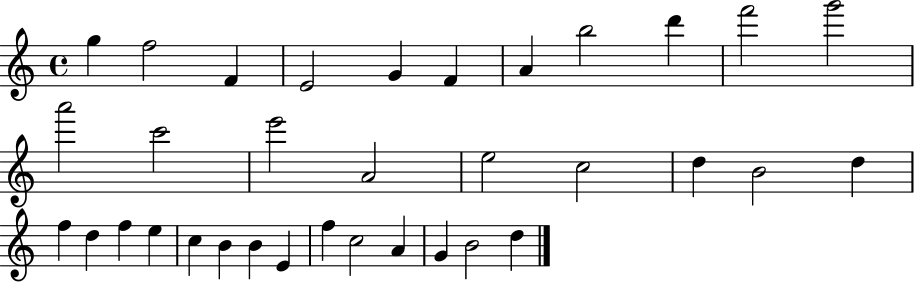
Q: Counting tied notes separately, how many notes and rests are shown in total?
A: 34